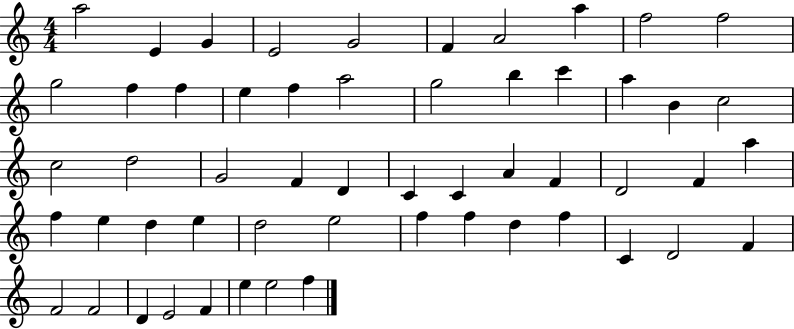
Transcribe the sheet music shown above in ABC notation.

X:1
T:
M:4/4
L:1/8
K:C
a4 E2 G2 | E4 G4 | F2 A4 a2 | f4 f4 |
g4 f2 f2 | e2 f2 a4 | g4 b2 c'2 | a2 B2 c4 |
c4 d4 | G4 F2 D2 | C2 C2 A2 F2 | D4 F2 a2 |
f2 e2 d2 e2 | d4 e4 | f2 f2 d2 f2 | C2 D4 F2 |
F4 F4 | D2 E4 F2 | e2 e4 f2 |]